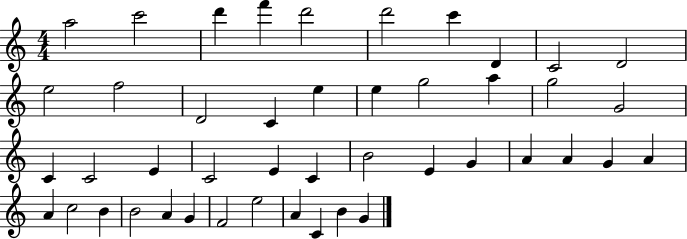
A5/h C6/h D6/q F6/q D6/h D6/h C6/q D4/q C4/h D4/h E5/h F5/h D4/h C4/q E5/q E5/q G5/h A5/q G5/h G4/h C4/q C4/h E4/q C4/h E4/q C4/q B4/h E4/q G4/q A4/q A4/q G4/q A4/q A4/q C5/h B4/q B4/h A4/q G4/q F4/h E5/h A4/q C4/q B4/q G4/q